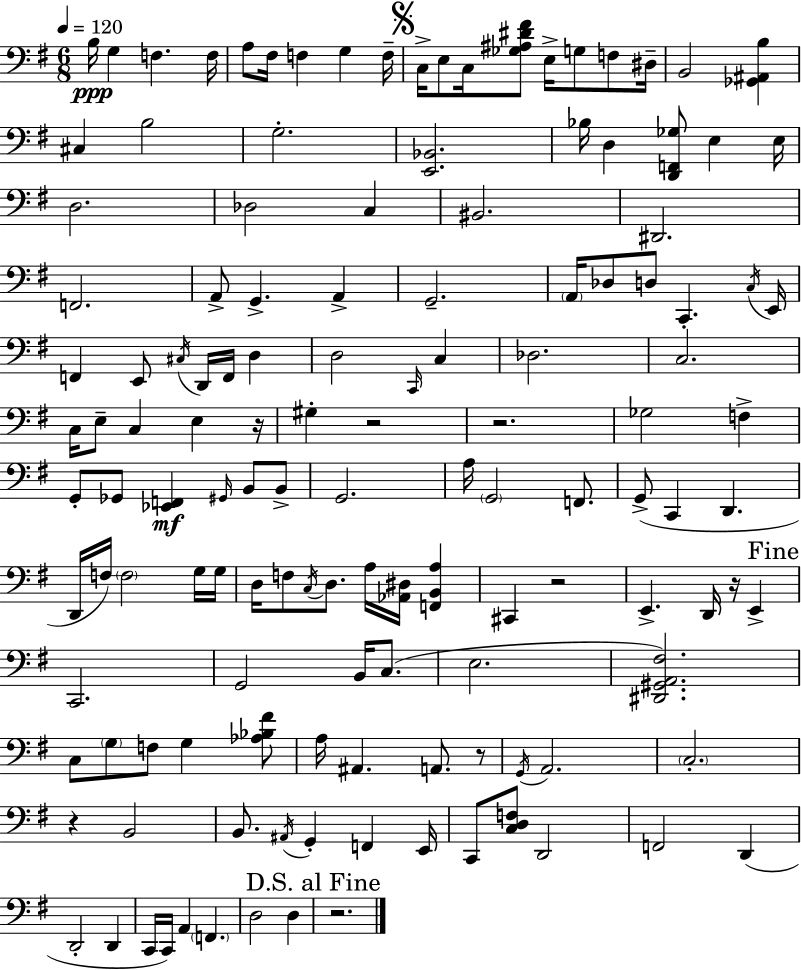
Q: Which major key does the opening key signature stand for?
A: G major